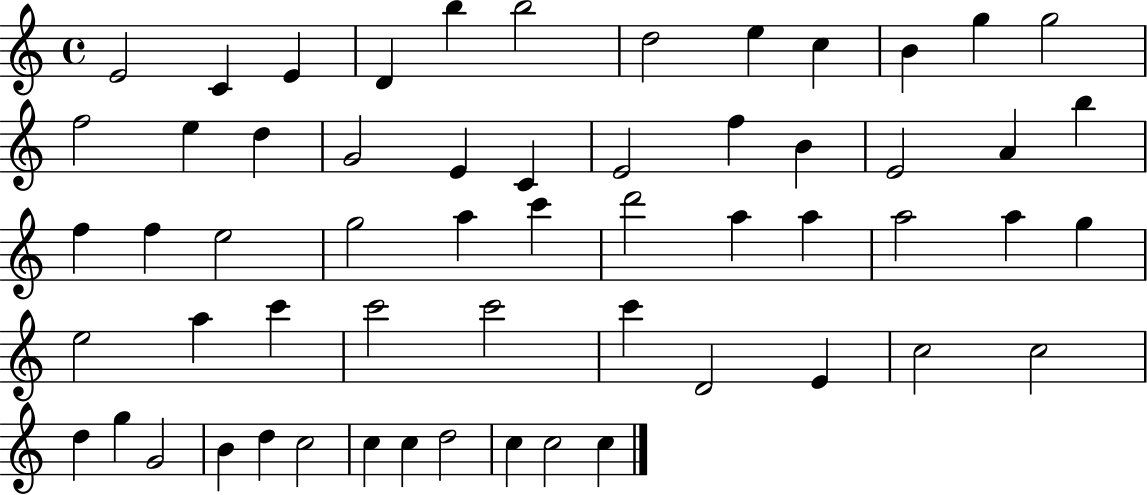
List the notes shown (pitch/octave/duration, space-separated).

E4/h C4/q E4/q D4/q B5/q B5/h D5/h E5/q C5/q B4/q G5/q G5/h F5/h E5/q D5/q G4/h E4/q C4/q E4/h F5/q B4/q E4/h A4/q B5/q F5/q F5/q E5/h G5/h A5/q C6/q D6/h A5/q A5/q A5/h A5/q G5/q E5/h A5/q C6/q C6/h C6/h C6/q D4/h E4/q C5/h C5/h D5/q G5/q G4/h B4/q D5/q C5/h C5/q C5/q D5/h C5/q C5/h C5/q